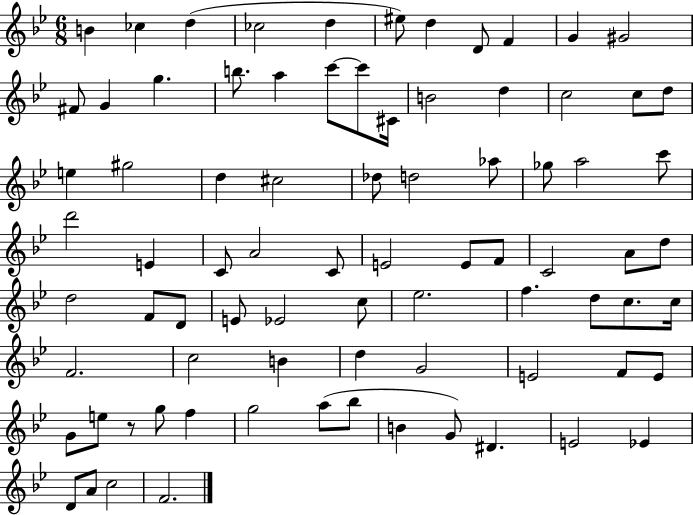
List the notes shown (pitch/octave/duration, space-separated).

B4/q Cb5/q D5/q Cb5/h D5/q E#5/e D5/q D4/e F4/q G4/q G#4/h F#4/e G4/q G5/q. B5/e. A5/q C6/e C6/e C#4/s B4/h D5/q C5/h C5/e D5/e E5/q G#5/h D5/q C#5/h Db5/e D5/h Ab5/e Gb5/e A5/h C6/e D6/h E4/q C4/e A4/h C4/e E4/h E4/e F4/e C4/h A4/e D5/e D5/h F4/e D4/e E4/e Eb4/h C5/e Eb5/h. F5/q. D5/e C5/e. C5/s F4/h. C5/h B4/q D5/q G4/h E4/h F4/e E4/e G4/e E5/e R/e G5/e F5/q G5/h A5/e Bb5/e B4/q G4/e D#4/q. E4/h Eb4/q D4/e A4/e C5/h F4/h.